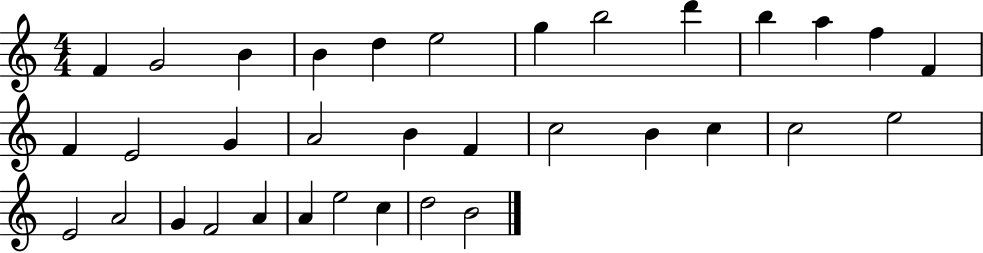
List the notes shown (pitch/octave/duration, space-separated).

F4/q G4/h B4/q B4/q D5/q E5/h G5/q B5/h D6/q B5/q A5/q F5/q F4/q F4/q E4/h G4/q A4/h B4/q F4/q C5/h B4/q C5/q C5/h E5/h E4/h A4/h G4/q F4/h A4/q A4/q E5/h C5/q D5/h B4/h